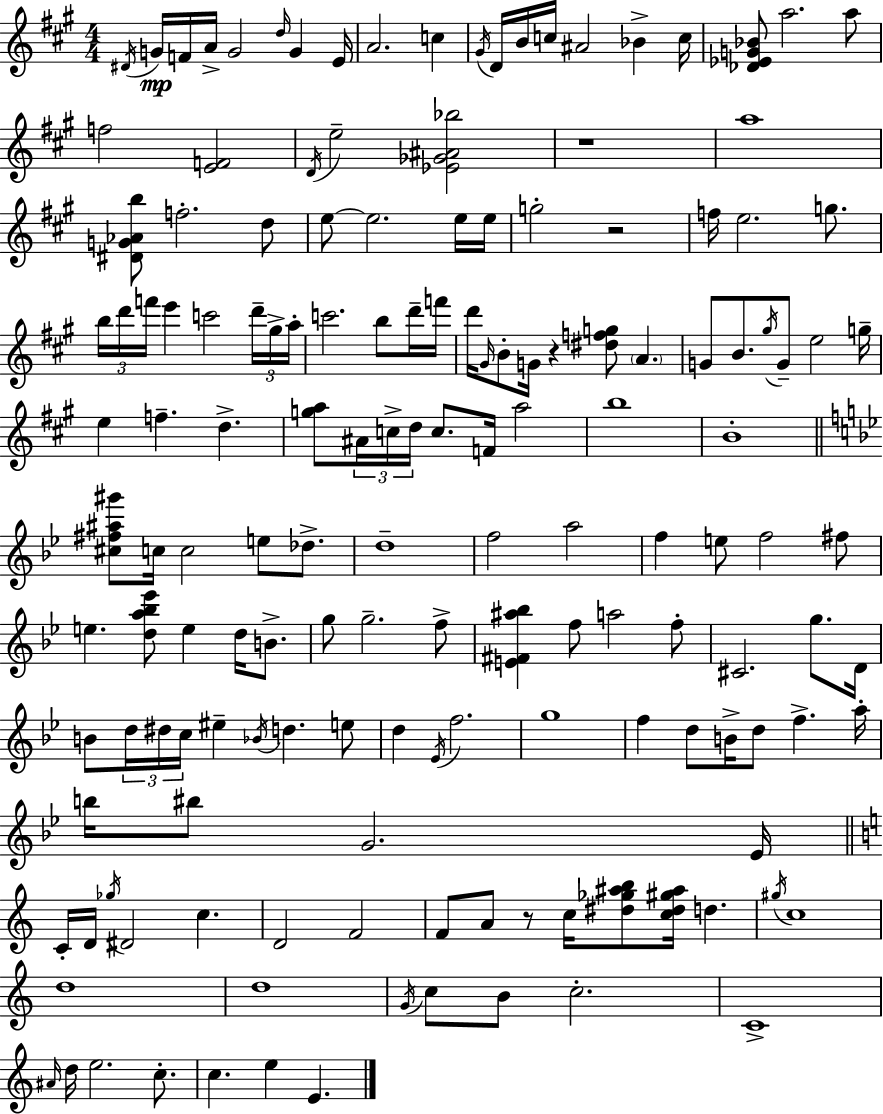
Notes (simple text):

{D#4/s} G4/s F4/s A4/s G4/h {D5/s} G4/q E4/s A4/h. C5/q {G#4/s} D4/s B4/s C5/s A#4/h Bb4/q C5/s [Db4,Eb4,G4,Bb4]/e A5/h. A5/e F5/h [E4,F4]/h {D4/s} E5/h [Eb4,Gb4,A#4,Bb5]/h R/w A5/w [D#4,G4,Ab4,B5]/e F5/h. D5/e E5/e E5/h. E5/s E5/s G5/h R/h F5/s E5/h. G5/e. 3(B5/s D6/s F6/s) E6/q C6/h 3(D6/s G#5/s A5/s) C6/h. B5/e D6/s F6/s D6/s {G#4/s} B4/e G4/s R/q [D#5,F5,G5]/e A4/q. G4/e B4/e. {G#5/s} G4/e E5/h G5/s E5/q F5/q. D5/q. [G5,A5]/e 3(A#4/s C5/s D5/s) C5/e. F4/s A5/h B5/w B4/w [C#5,F#5,A#5,G#6]/e C5/s C5/h E5/e Db5/e. D5/w F5/h A5/h F5/q E5/e F5/h F#5/e E5/q. [D5,A5,Bb5,Eb6]/e E5/q D5/s B4/e. G5/e G5/h. F5/e [E4,F#4,A#5,Bb5]/q F5/e A5/h F5/e C#4/h. G5/e. D4/s B4/e 3(D5/s D#5/s C5/s) E#5/q {Bb4/s} D5/q. E5/e D5/q {Eb4/s} F5/h. G5/w F5/q D5/e B4/s D5/e F5/q. A5/s B5/s B#5/e G4/h. Eb4/s C4/s D4/s {Gb5/s} D#4/h C5/q. D4/h F4/h F4/e A4/e R/e C5/s [D#5,Gb5,A#5,B5]/e [C5,D#5,G#5,A#5]/s D5/q. {G#5/s} C5/w D5/w D5/w {G4/s} C5/e B4/e C5/h. C4/w {A#4/s} D5/s E5/h. C5/e. C5/q. E5/q E4/q.